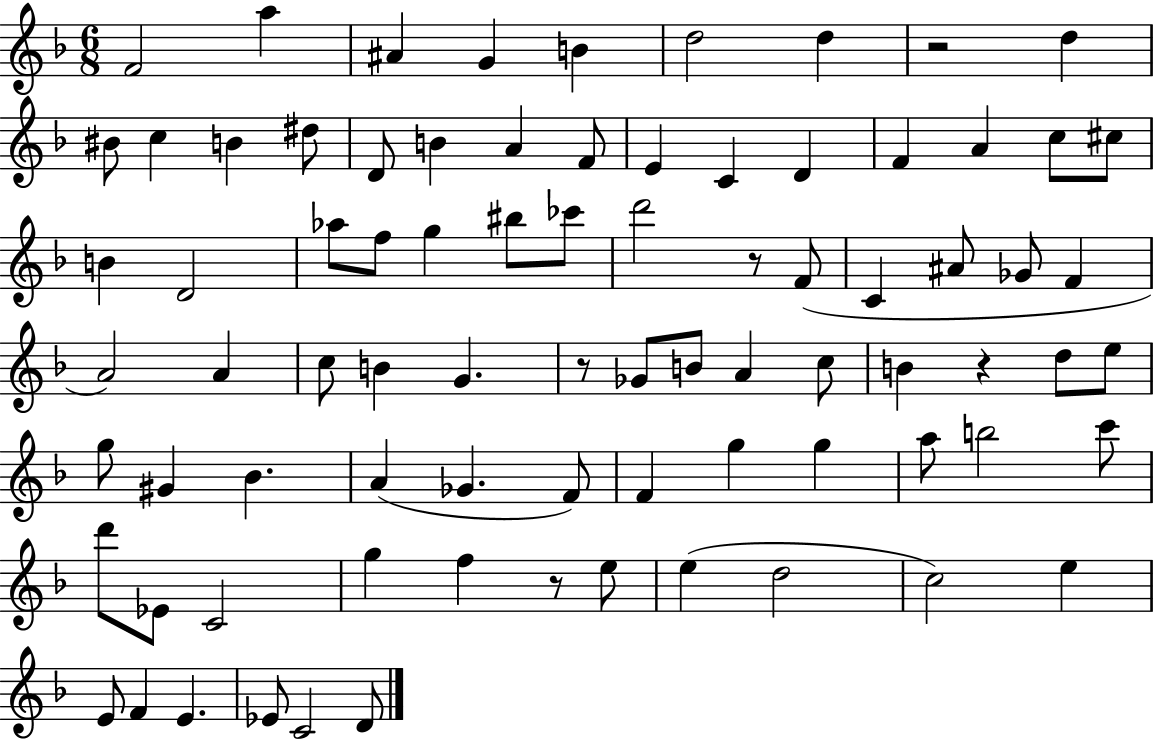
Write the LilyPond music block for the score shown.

{
  \clef treble
  \numericTimeSignature
  \time 6/8
  \key f \major
  f'2 a''4 | ais'4 g'4 b'4 | d''2 d''4 | r2 d''4 | \break bis'8 c''4 b'4 dis''8 | d'8 b'4 a'4 f'8 | e'4 c'4 d'4 | f'4 a'4 c''8 cis''8 | \break b'4 d'2 | aes''8 f''8 g''4 bis''8 ces'''8 | d'''2 r8 f'8( | c'4 ais'8 ges'8 f'4 | \break a'2) a'4 | c''8 b'4 g'4. | r8 ges'8 b'8 a'4 c''8 | b'4 r4 d''8 e''8 | \break g''8 gis'4 bes'4. | a'4( ges'4. f'8) | f'4 g''4 g''4 | a''8 b''2 c'''8 | \break d'''8 ees'8 c'2 | g''4 f''4 r8 e''8 | e''4( d''2 | c''2) e''4 | \break e'8 f'4 e'4. | ees'8 c'2 d'8 | \bar "|."
}